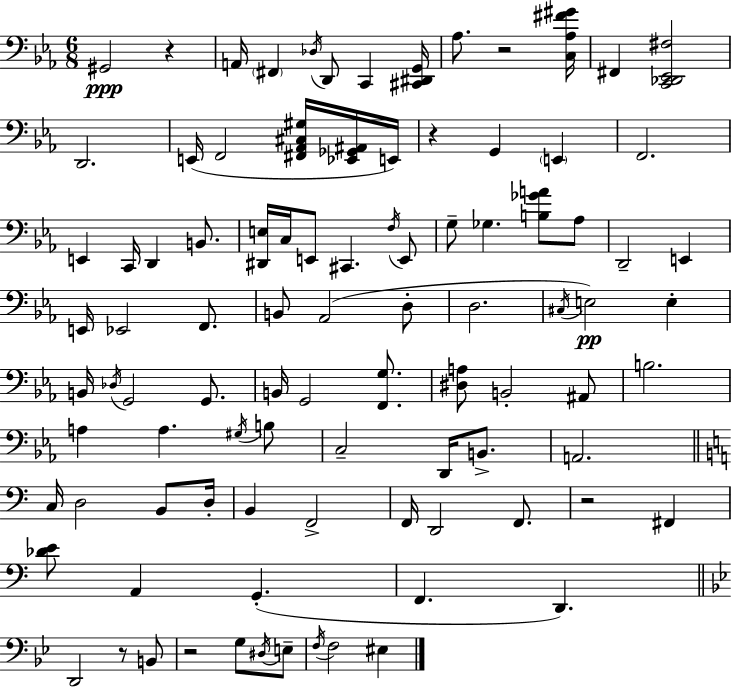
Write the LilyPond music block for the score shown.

{
  \clef bass
  \numericTimeSignature
  \time 6/8
  \key ees \major
  gis,2\ppp r4 | a,16 \parenthesize fis,4 \acciaccatura { des16 } d,8 c,4 <cis, dis, g,>16 | aes8. r2 <c aes fis' gis'>16 | fis,4 <c, des, ees, fis>2 | \break d,2. | e,16( f,2 <fis, aes, cis gis>16 <ees, ges, ais,>16 e,16) | r4 g,4 \parenthesize e,4 | f,2. | \break e,4 c,16 d,4 b,8. | <dis, e>16 c16 e,8 cis,4. \acciaccatura { f16 } e,8 | g8-- ges4. <b ges' a'>8 aes8 | d,2-- e,4 | \break e,16 ees,2 f,8. | b,8 aes,2( d8-. | d2. | \acciaccatura { cis16 }) e2\pp e4-. | \break b,16 \acciaccatura { des16 } g,2 g,8. | b,16 g,2 <f, g>8. | <dis a>8 b,2-. ais,8 | b2. | \break a4 a4. \acciaccatura { gis16 } b8 | c2-- d,16 b,8.-> | a,2. | \bar "||" \break \key c \major c16 d2 b,8 d16-. | b,4 f,2-> | f,16 d,2 f,8. | r2 fis,4 | \break <des' e'>8 a,4 g,4.-.( | f,4. d,4.) | \bar "||" \break \key bes \major d,2 r8 b,8 | r2 g8 \acciaccatura { dis16 } e8-- | \acciaccatura { f16 } f2 eis4 | \bar "|."
}